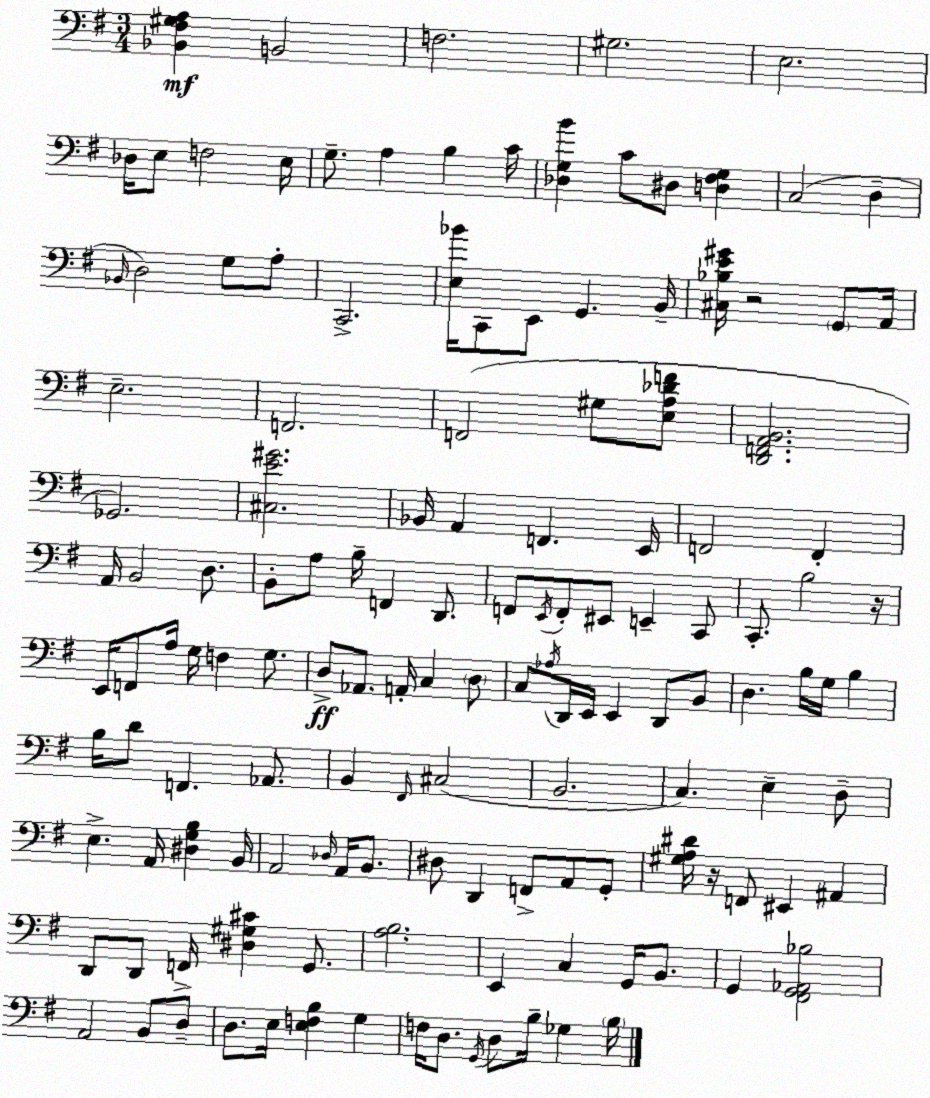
X:1
T:
M:3/4
L:1/8
K:G clef=bass
!mf![_B,,F,^G,A,]2 =B,,4 | =F,6 | ^G,6 | E,6 |
_D,/2 E, =F,4 E,/2 | !tenuto!G,3/2 A,2 B,2 C/2 | [_D,G,B]2 C ^D, [=D,F,G,]2 | (C,4 !tenuto!D,2 |
{_B,,/2} D,4) G, .A, | !accent!C,,6 | [E,_B]/2 C,, E,, G,,3 !tenuto!=B,,/2 | [^C,_B,E^G]/2 z4 =G,, A,,/2 |
!tenuto!E,6 | =F,,6 | (=F,,4 ^G, [E,A,_D=F] | [D,,=F,,A,,B,,]6 |
_G,,6) | [^C,E^G]6 | _B,,/2 A,,2 =F,,3 E,,/2 | =F,,4 .=F,,2 |
A,,/2 B,,4 D,3/2 | .B,, A, !tenuto!B,/2 =F,,2 D,,3/2 | =F,, {/E,,/2} .=F,, ^E,, !tenuto!=E,,2 C,, | .C,,3/2 B,4 z/2 |
E,,/2 =F,, A,/2 G,/2 =F,2 G,3/2 | !ff!!accent!D, _A,,3/2 .=A,,/2 C,2 D, | C, {/_A,/2} D,,/2 E,,/2 E,,2 D,, B,, | D,3 B,/2 G,/2 B,2 |
B,/2 D =F,,3 _A,,3/2 | B,,2 {F,,/2} (^C,4 | B,,6 | C,3) !tenuto!E,2 !tenuto!D, |
!accent!E,3 A,,/2 [^D,G,B,]2 B,,/2 | A,,4 {_D,/2} A,,/2 B,,3/2 | ^D, =D,,2 !accent!=F,, A,, .G,, | [^G,A,^D]/2 z/2 =F,, ^E,,2 ^A,,2 |
D,, D,, !accent!=F,,/2 [^D,^G,^C]2 =G,,3/2 | [A,B,]6 | E,,2 C,2 G,,/2 B,,3/2 | G,,2 [F,,G,,_A,,_B,]4 |
A,,4 B,, !tenuto!D, | D,3/2 E,/2 [E,=F,B,]2 G,2 | =F,/2 D,3/2 {/G,,/2} D, !tenuto!B,/2 _G,2 B,/2 |]